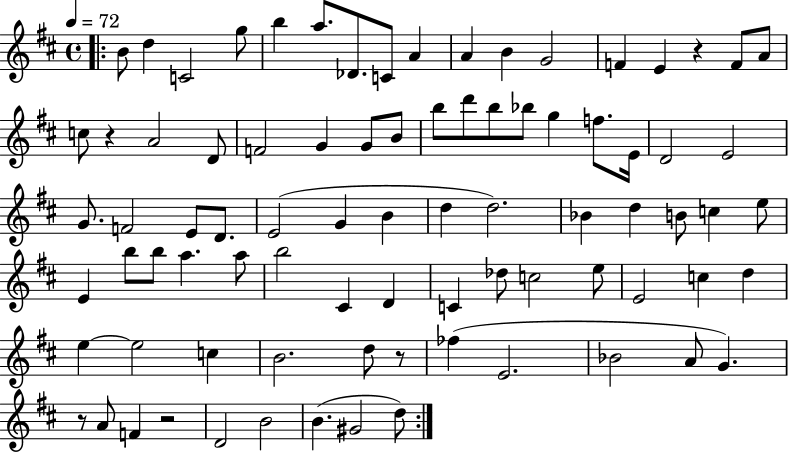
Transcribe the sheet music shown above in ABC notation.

X:1
T:
M:C
L:1/8
Q:1/4=72
K:D
|: B d2 =C4 g | b2 a3/2 _D3/2 =C A2 | A2 B2 G4 | =F2 E2 z2 =F A |
=c z2 A4 D | =F4 G2 G B | b d' b _b g2 =f3/2 E/2 | D4 E4 |
G3/2 =F4 E D3/2 | (E4 G2 B2 | d2 d6) | _B2 d2 =B =c2 e |
E2 b b a3 a | b4 C2 D2 | =C2 _d =c4 e | E4 =c2 d2 |
e2- e4 =c2 | B6 d z | (_f2 E6 | _B4 A G3) |
z A =F2 z4 | D4 B4 | (B3 ^G4 d) :|